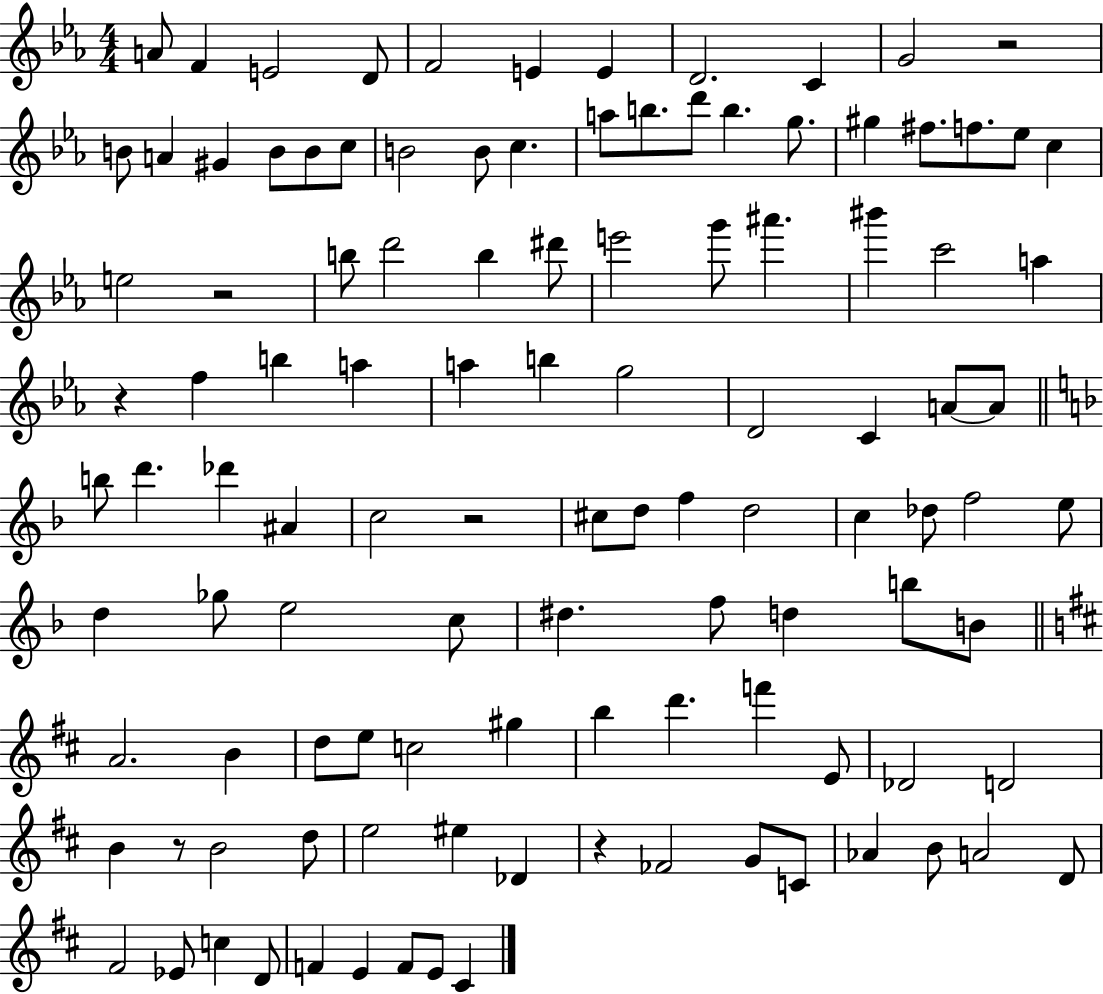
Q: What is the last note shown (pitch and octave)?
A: C#4